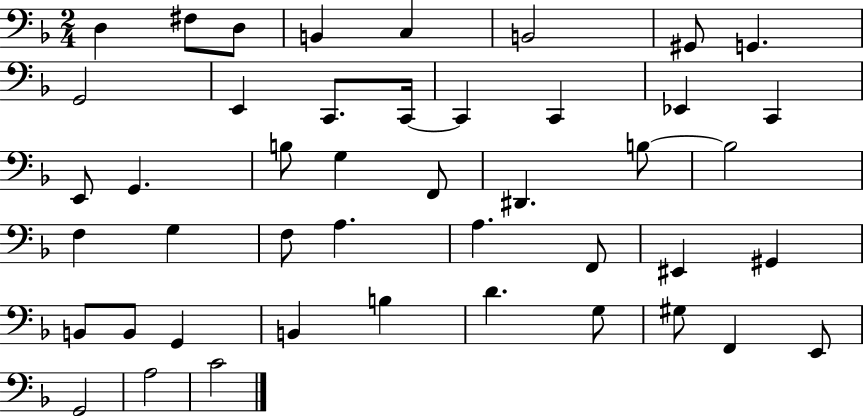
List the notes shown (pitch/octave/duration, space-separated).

D3/q F#3/e D3/e B2/q C3/q B2/h G#2/e G2/q. G2/h E2/q C2/e. C2/s C2/q C2/q Eb2/q C2/q E2/e G2/q. B3/e G3/q F2/e D#2/q. B3/e B3/h F3/q G3/q F3/e A3/q. A3/q. F2/e E#2/q G#2/q B2/e B2/e G2/q B2/q B3/q D4/q. G3/e G#3/e F2/q E2/e G2/h A3/h C4/h